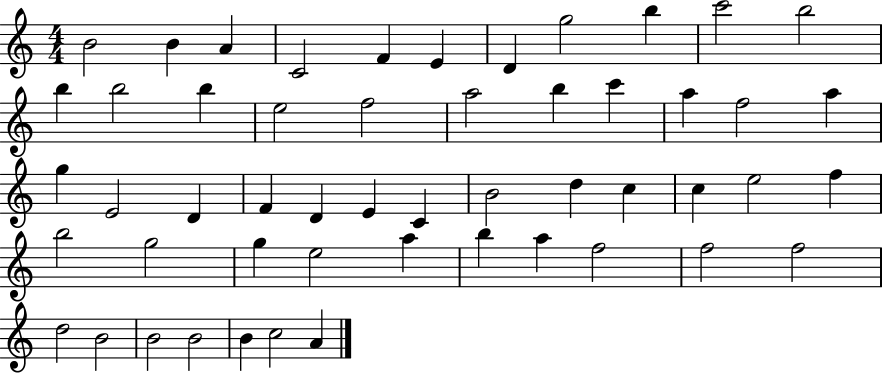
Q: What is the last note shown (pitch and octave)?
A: A4